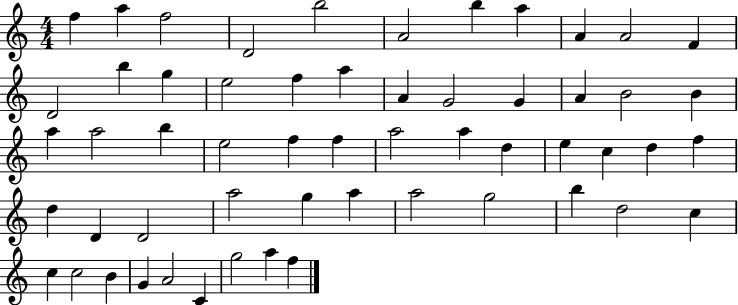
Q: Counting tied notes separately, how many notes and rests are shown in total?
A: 56